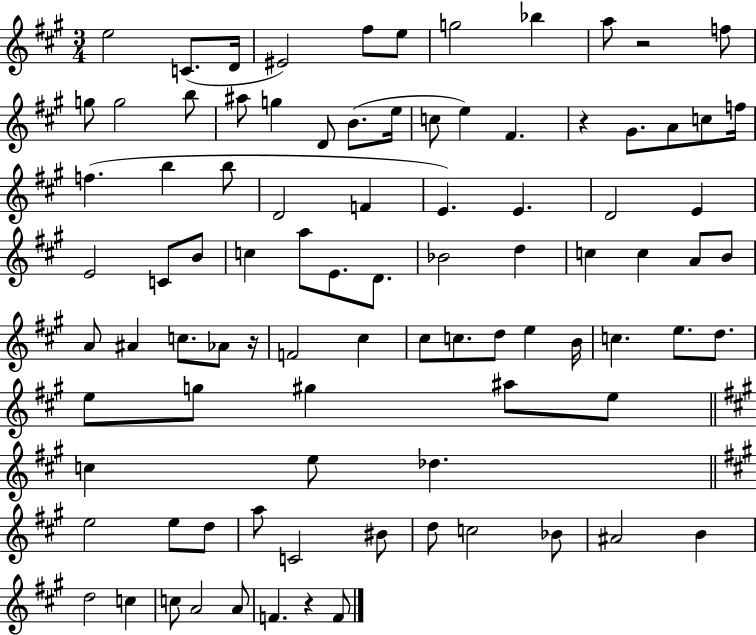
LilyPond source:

{
  \clef treble
  \numericTimeSignature
  \time 3/4
  \key a \major
  e''2 c'8.( d'16 | eis'2) fis''8 e''8 | g''2 bes''4 | a''8 r2 f''8 | \break g''8 g''2 b''8 | ais''8 g''4 d'8 b'8.( e''16 | c''8 e''4) fis'4. | r4 gis'8. a'8 c''8 f''16 | \break f''4.( b''4 b''8 | d'2 f'4 | e'4.) e'4. | d'2 e'4 | \break e'2 c'8 b'8 | c''4 a''8 e'8. d'8. | bes'2 d''4 | c''4 c''4 a'8 b'8 | \break a'8 ais'4 c''8. aes'8 r16 | f'2 cis''4 | cis''8 c''8. d''8 e''4 b'16 | c''4. e''8. d''8. | \break e''8 g''8 gis''4 ais''8 e''8 | \bar "||" \break \key a \major c''4 e''8 des''4. | \bar "||" \break \key a \major e''2 e''8 d''8 | a''8 c'2 bis'8 | d''8 c''2 bes'8 | ais'2 b'4 | \break d''2 c''4 | c''8 a'2 a'8 | f'4. r4 f'8 | \bar "|."
}